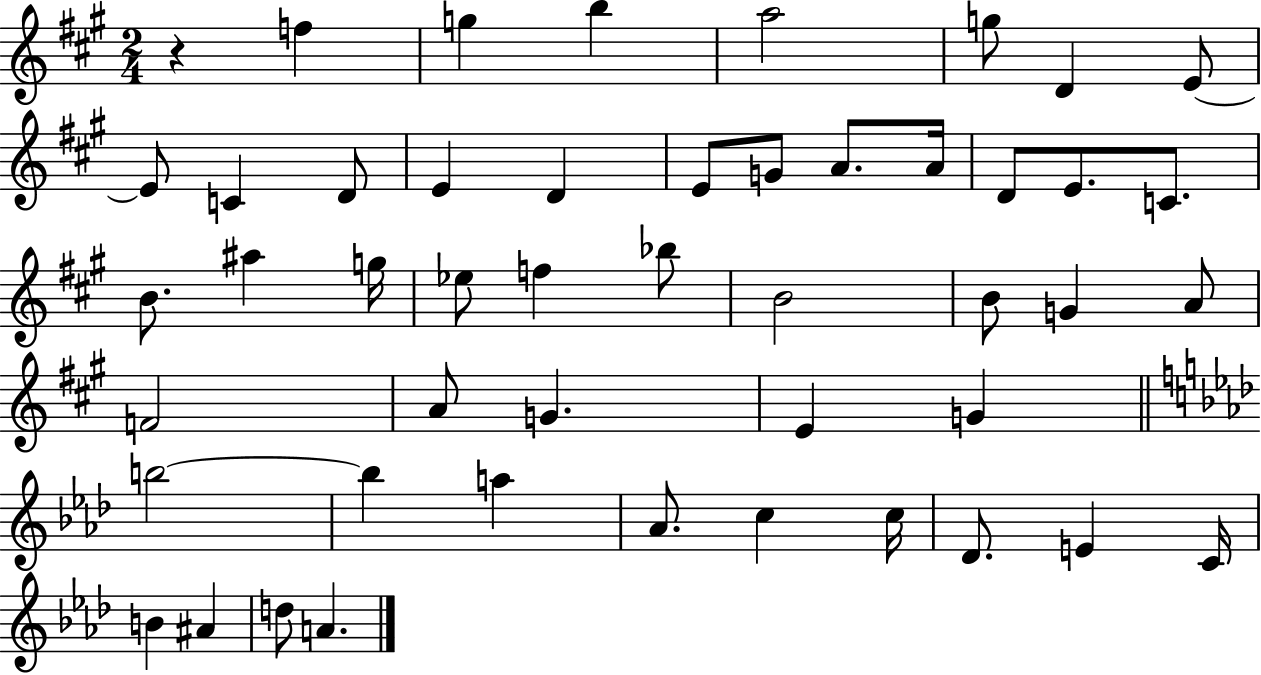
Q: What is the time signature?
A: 2/4